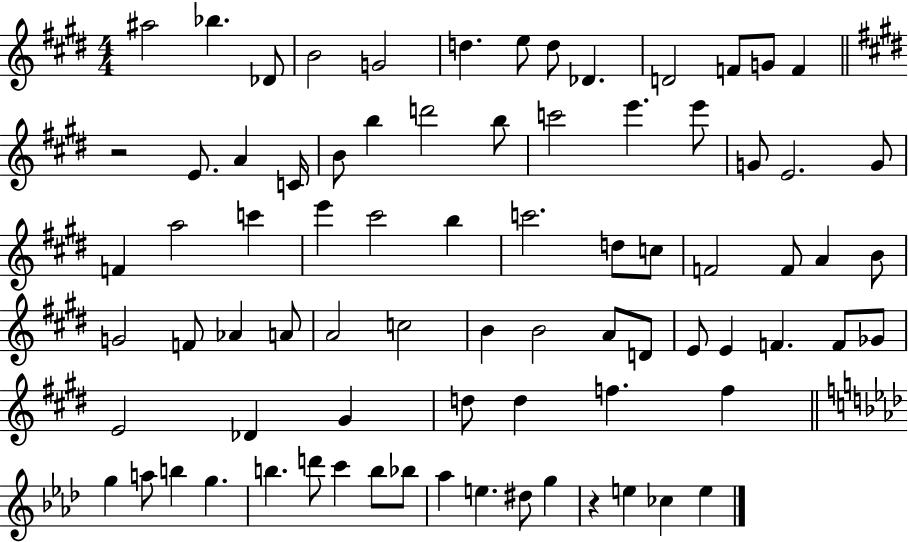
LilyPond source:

{
  \clef treble
  \numericTimeSignature
  \time 4/4
  \key e \major
  ais''2 bes''4. des'8 | b'2 g'2 | d''4. e''8 d''8 des'4. | d'2 f'8 g'8 f'4 | \break \bar "||" \break \key e \major r2 e'8. a'4 c'16 | b'8 b''4 d'''2 b''8 | c'''2 e'''4. e'''8 | g'8 e'2. g'8 | \break f'4 a''2 c'''4 | e'''4 cis'''2 b''4 | c'''2. d''8 c''8 | f'2 f'8 a'4 b'8 | \break g'2 f'8 aes'4 a'8 | a'2 c''2 | b'4 b'2 a'8 d'8 | e'8 e'4 f'4. f'8 ges'8 | \break e'2 des'4 gis'4 | d''8 d''4 f''4. f''4 | \bar "||" \break \key f \minor g''4 a''8 b''4 g''4. | b''4. d'''8 c'''4 b''8 bes''8 | aes''4 e''4. dis''8 g''4 | r4 e''4 ces''4 e''4 | \break \bar "|."
}